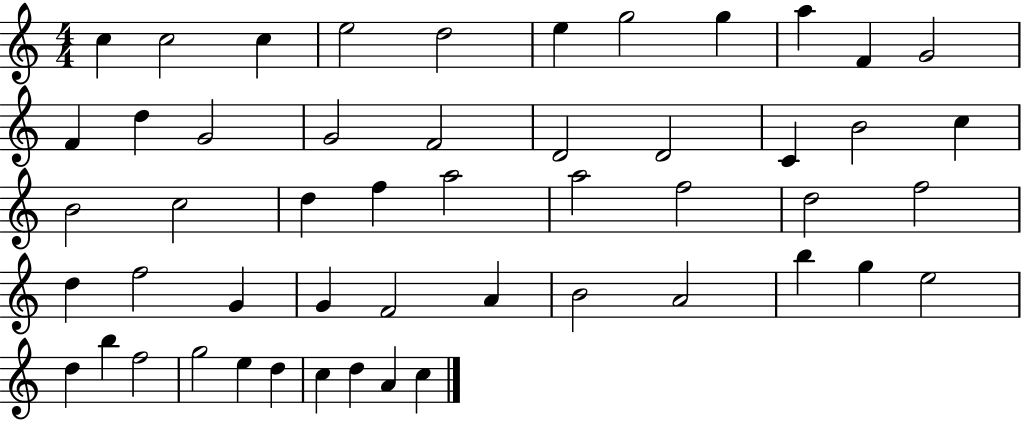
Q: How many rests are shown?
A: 0